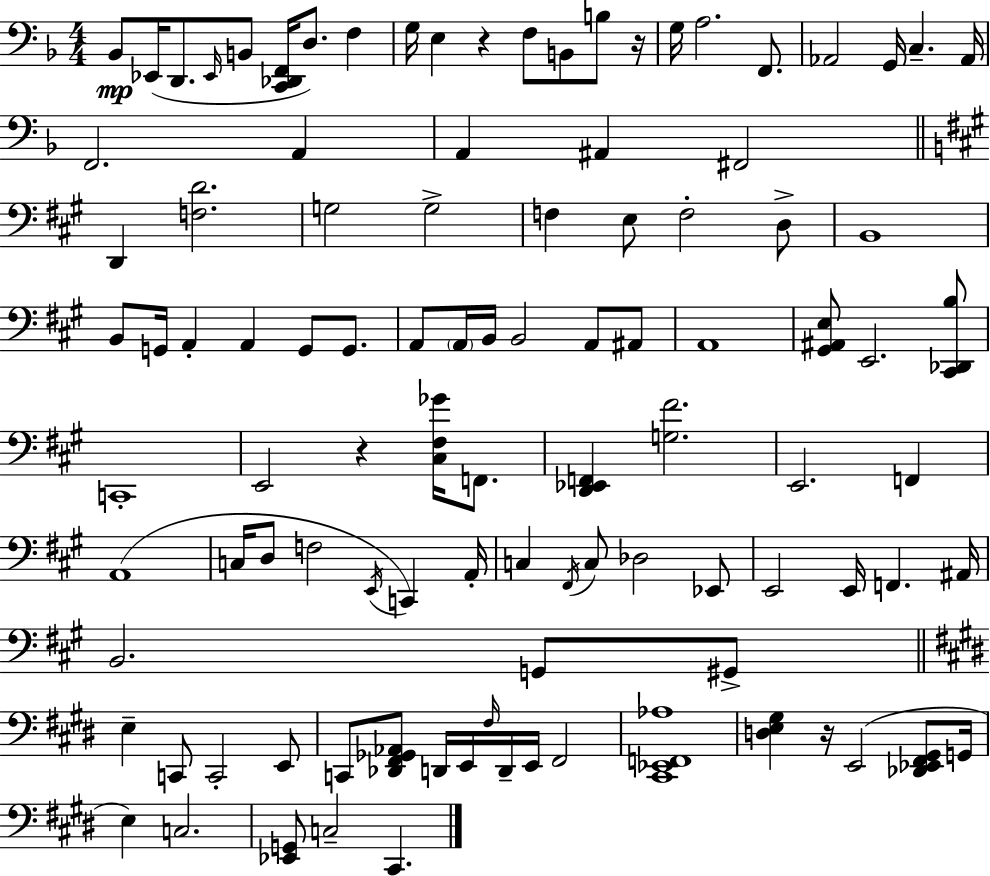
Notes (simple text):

Bb2/e Eb2/s D2/e. {Eb2/s} B2/e [C2,Db2,F2]/s D3/e. F3/q G3/s E3/q R/q F3/e B2/e B3/e R/s G3/s A3/h. F2/e. Ab2/h G2/s C3/q. Ab2/s F2/h. A2/q A2/q A#2/q F#2/h D2/q [F3,D4]/h. G3/h G3/h F3/q E3/e F3/h D3/e B2/w B2/e G2/s A2/q A2/q G2/e G2/e. A2/e A2/s B2/s B2/h A2/e A#2/e A2/w [G#2,A#2,E3]/e E2/h. [C#2,Db2,B3]/e C2/w E2/h R/q [C#3,F#3,Gb4]/s F2/e. [D2,Eb2,F2]/q [G3,F#4]/h. E2/h. F2/q A2/w C3/s D3/e F3/h {E2/s} C2/q A2/s C3/q {F#2/s} C3/e Db3/h Eb2/e E2/h E2/s F2/q. A#2/s B2/h. G2/e G#2/e E3/q C2/e C2/h E2/e C2/e [Db2,F#2,Gb2,Ab2]/e D2/s E2/s {F#3/s} D2/s E2/s F#2/h [C#2,Eb2,F2,Ab3]/w [D3,E3,G#3]/q R/s E2/h [Db2,Eb2,F#2,G#2]/e G2/s E3/q C3/h. [Eb2,G2]/e C3/h C#2/q.